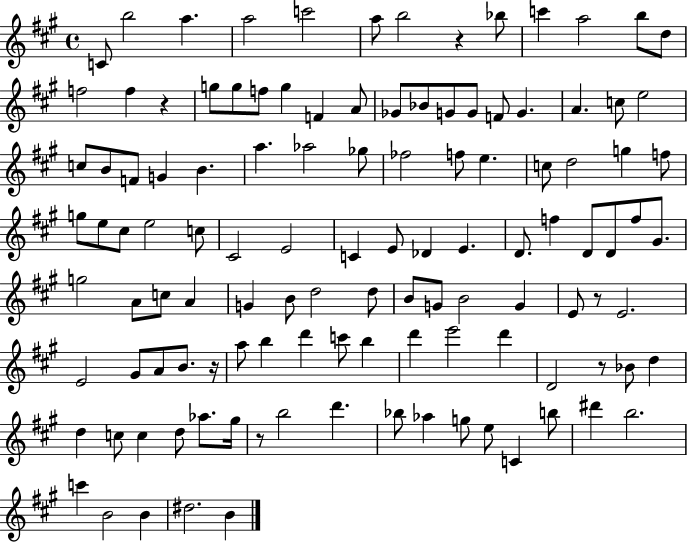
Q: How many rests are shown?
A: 6